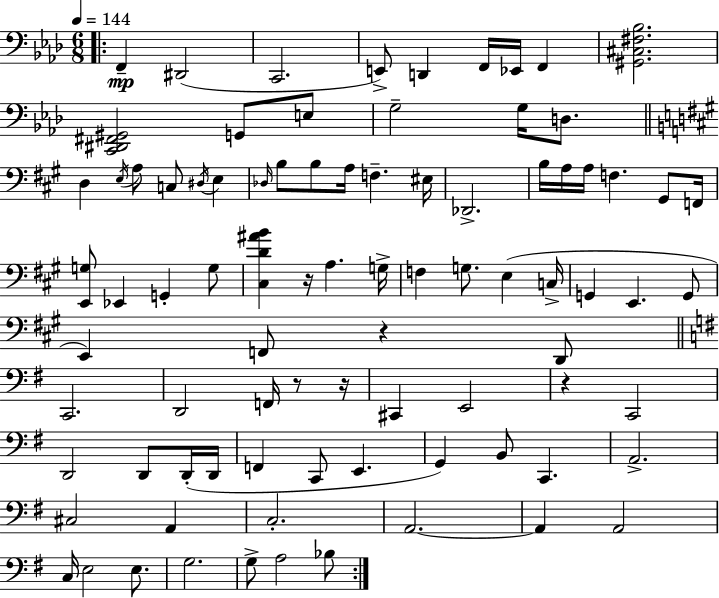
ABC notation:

X:1
T:
M:6/8
L:1/8
Q:1/4=144
K:Ab clef=bass
|: !mp!!tenuto!F,,2 (^D,,4 | C,,6 | !accent!=E,,) =D,,2 F,,/2 _E,,/2 F,,2 | [^G,,^C,^F,B,]6 |
[C,,^D,,^F,,^G,,]4 =G,, =E, | !tenuto!G,4 G,/2 =D,3/2 ||
K:A clef=bass
D,2 {/E,/2} A, =C, {/^D,/2} E,2 | {_D,/2} B, B, A,/2 !tenuto!=F,3 ^E,/2 | !accent!_D,,6 | B,/2 A,/2 A,/2 =F,3 G,, =F,,/2 |
[E,,=G,] _E,,2 .=G,,2 =G, | [C,D^AB]2 z/2 =A,3 !accent!=G,/2 | =F,2 =G,3/2 (E,2 !accent!=C,/2 | =G,,2 E,,3 =G,, |
E,,2) =F,, z2 D,, ||
K:G clef=bass
C,,6 | D,,4 =F,,/2 z z/2 | ^C,,2 E,,4 | z2 C,,4 |
D,,4 D,, (.D,,/2 D,,/2 | =F,,2 C,, E,,3 | G,,2) B,, C,,3 | !accent!A,,6 |
^C,4 A,,2 | .C,6 | A,,6- | A,,2 A,,4 |
C,/2 E,4 E,3/2 | G,6 | !accent!G, A,4 _B, :|